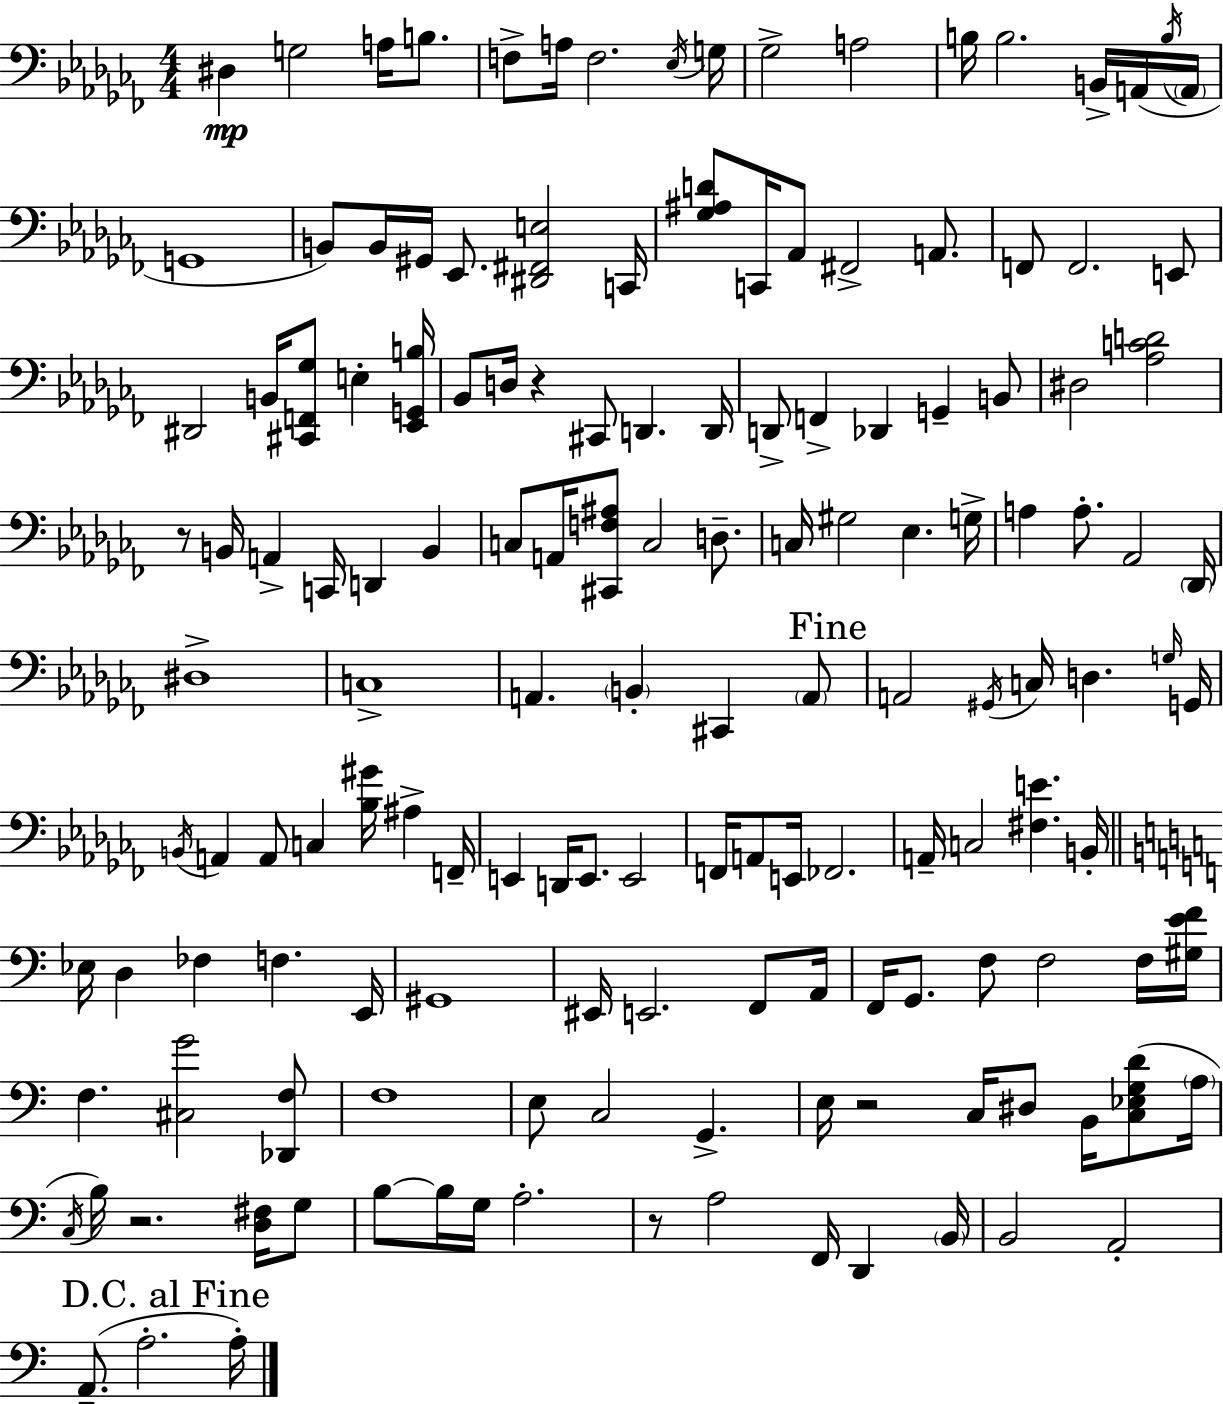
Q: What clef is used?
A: bass